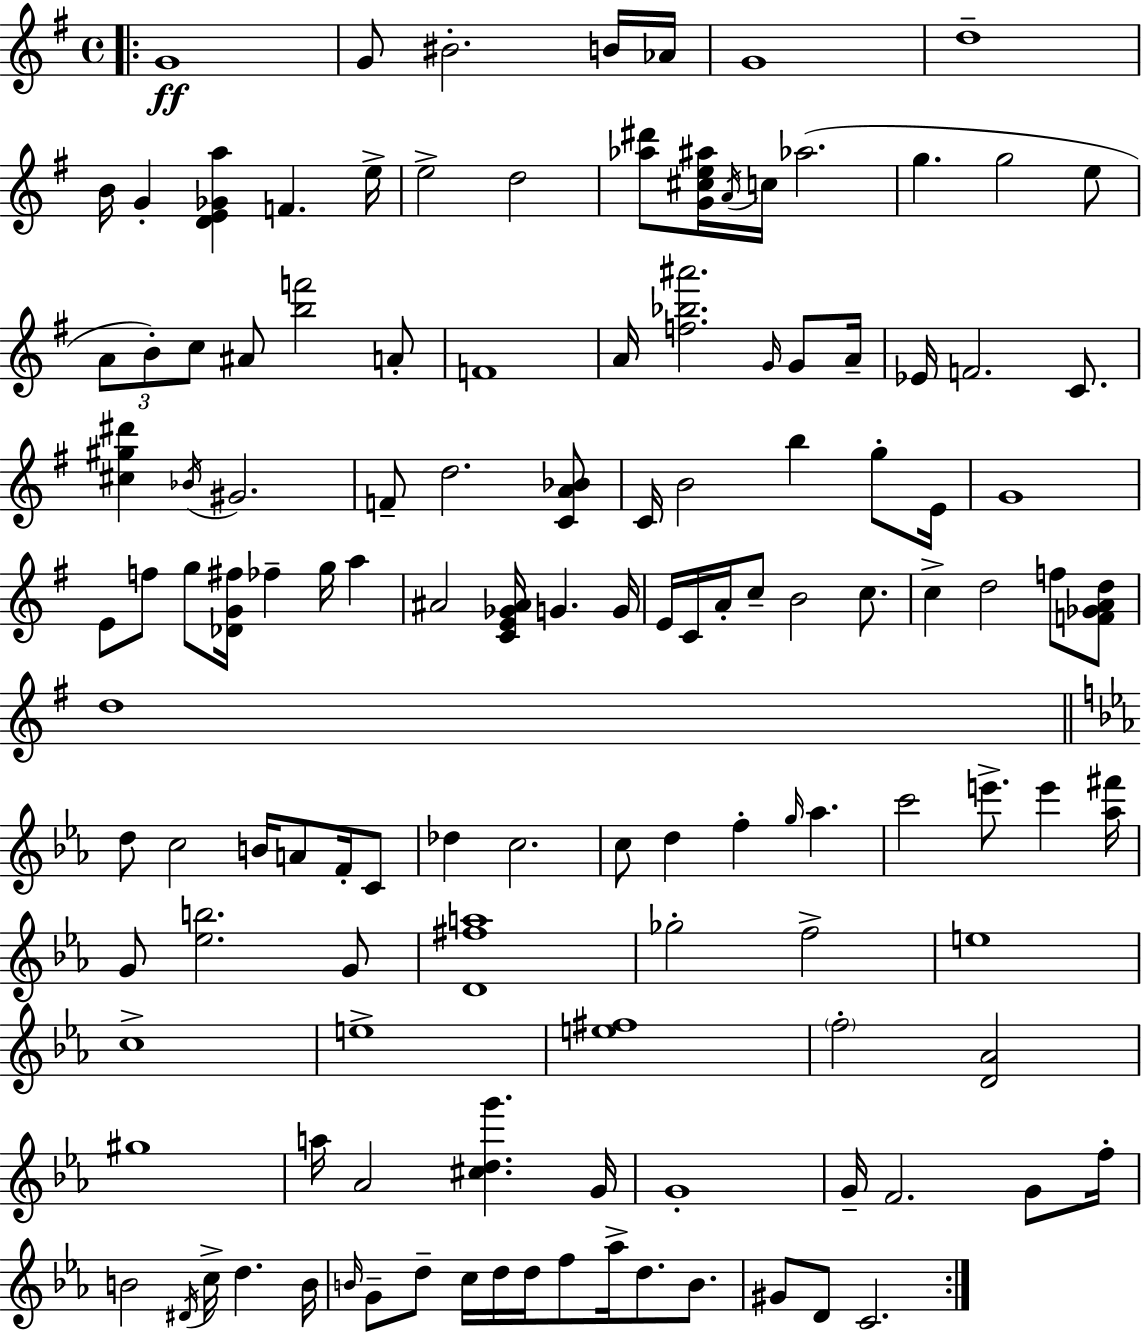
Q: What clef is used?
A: treble